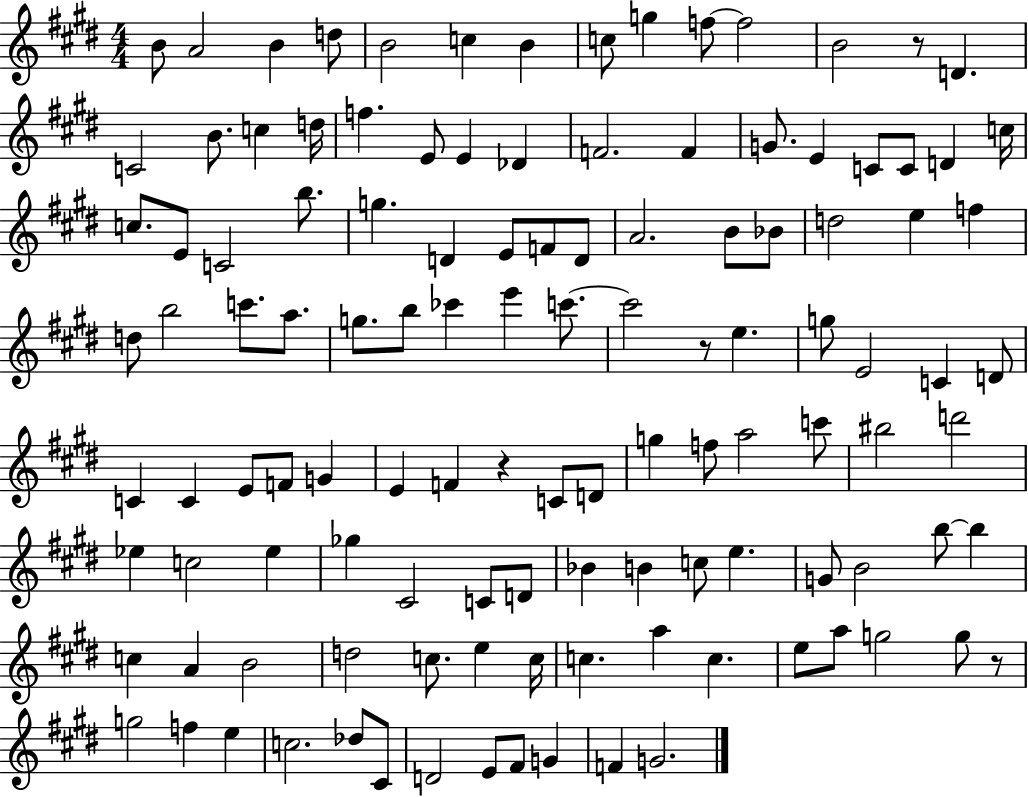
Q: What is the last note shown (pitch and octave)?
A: G4